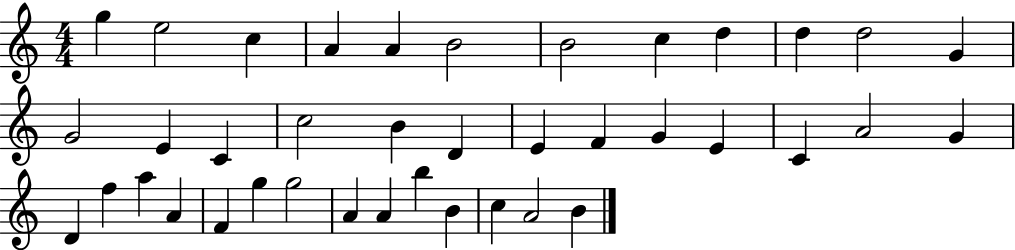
X:1
T:
M:4/4
L:1/8
K:C
g2 e4 c2 | A2 A2 B4 | B4 c2 d2 | d2 d4 G2 |
G4 E2 C2 | c4 B2 D2 | E2 F2 G2 E2 | C2 A4 G2 |
D2 f2 a2 A2 | F2 g2 g4 | A2 A2 b2 B2 | c2 A4 B2 |]